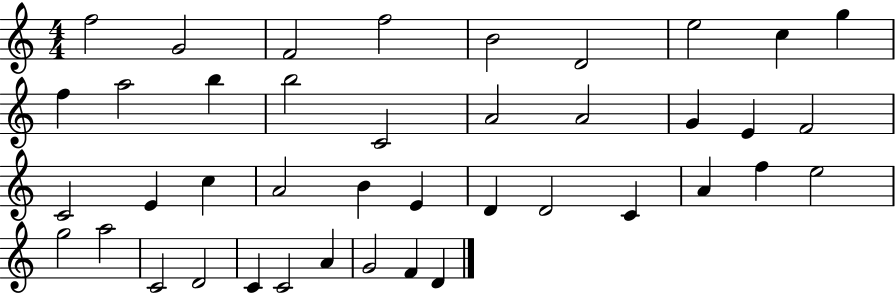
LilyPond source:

{
  \clef treble
  \numericTimeSignature
  \time 4/4
  \key c \major
  f''2 g'2 | f'2 f''2 | b'2 d'2 | e''2 c''4 g''4 | \break f''4 a''2 b''4 | b''2 c'2 | a'2 a'2 | g'4 e'4 f'2 | \break c'2 e'4 c''4 | a'2 b'4 e'4 | d'4 d'2 c'4 | a'4 f''4 e''2 | \break g''2 a''2 | c'2 d'2 | c'4 c'2 a'4 | g'2 f'4 d'4 | \break \bar "|."
}